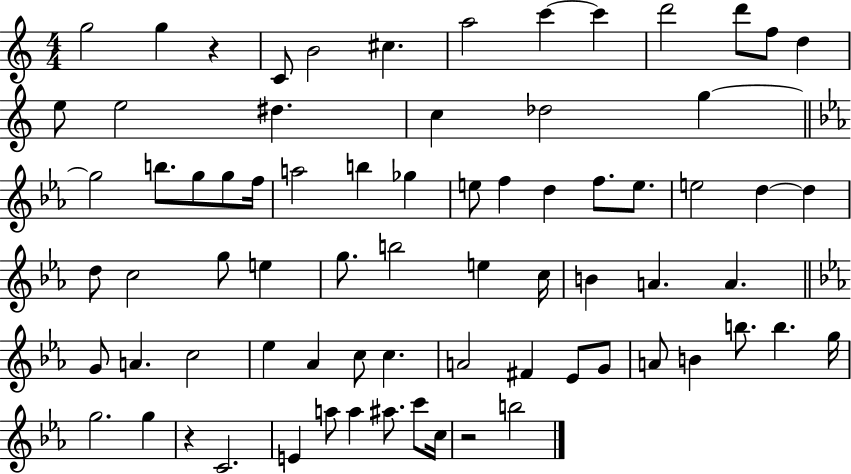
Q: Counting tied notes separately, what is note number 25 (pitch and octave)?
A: B5